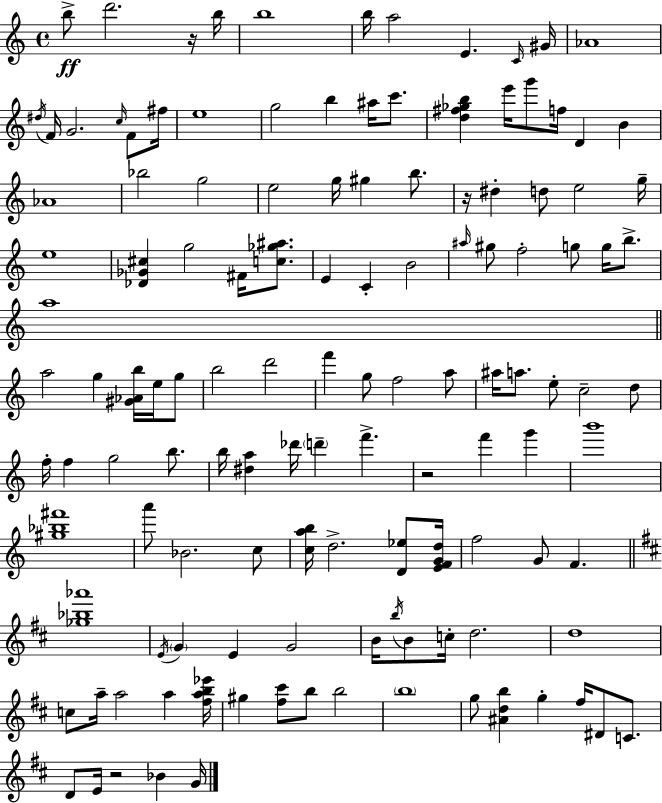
B5/e D6/h. R/s B5/s B5/w B5/s A5/h E4/q. {C4/s} G#4/s Ab4/w {D#5/s} F4/s G4/h. {C5/s} F4/e F#5/s E5/w G5/h B5/q A#5/s C6/e. [D5,F#5,Gb5,B5]/q E6/s G6/e F5/s D4/q B4/q Ab4/w Bb5/h G5/h E5/h G5/s G#5/q B5/e. R/s D#5/q D5/e E5/h G5/s E5/w [Db4,Gb4,C#5]/q G5/h F#4/s [C5,Gb5,A#5]/e. E4/q C4/q B4/h {A#5/s} G#5/e F5/h G5/e G5/s B5/e. A5/w A5/h G5/q [G#4,Ab4,B5]/s E5/s G5/e B5/h D6/h F6/q G5/e F5/h A5/e A#5/s A5/e. E5/e C5/h D5/e F5/s F5/q G5/h B5/e. B5/s [D#5,A5]/q Db6/s D6/q F6/q. R/h F6/q G6/q B6/w [G#5,Bb5,F#6]/w A6/e Bb4/h. C5/e [C5,A5,B5]/s D5/h. [D4,Eb5]/e [E4,F4,G4,D5]/s F5/h G4/e F4/q. [Gb5,Bb5,Ab6]/w {E4/s} G4/q E4/q G4/h B4/s {B5/s} B4/e C5/s D5/h. D5/w C5/e A5/s A5/h A5/q [F#5,A5,B5,Eb6]/s G#5/q [F#5,C#6]/e B5/e B5/h B5/w G5/e [A#4,D5,B5]/q G5/q F#5/s D#4/e C4/e. D4/e E4/s R/h Bb4/q G4/s